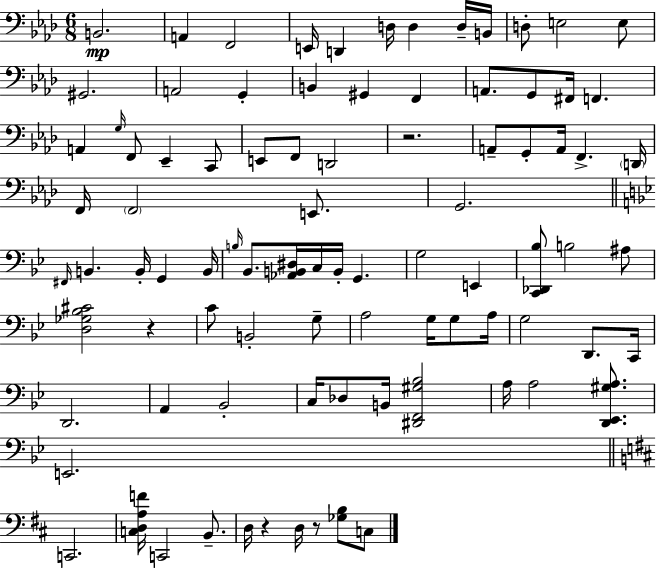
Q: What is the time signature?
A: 6/8